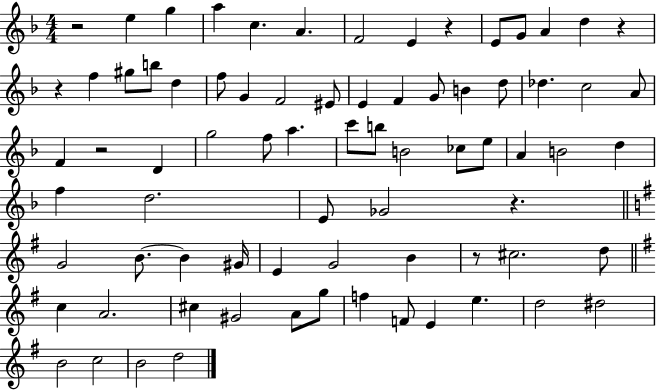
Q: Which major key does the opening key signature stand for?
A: F major